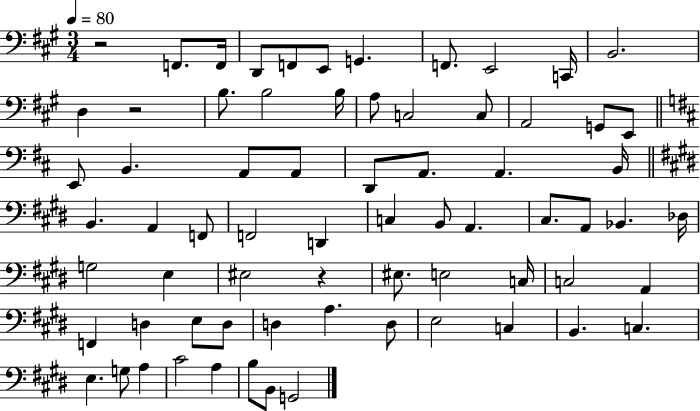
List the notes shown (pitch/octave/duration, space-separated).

R/h F2/e. F2/s D2/e F2/e E2/e G2/q. F2/e. E2/h C2/s B2/h. D3/q R/h B3/e. B3/h B3/s A3/e C3/h C3/e A2/h G2/e E2/e E2/e B2/q. A2/e A2/e D2/e A2/e. A2/q. B2/s B2/q. A2/q F2/e F2/h D2/q C3/q B2/e A2/q. C#3/e. A2/e Bb2/q. Db3/s G3/h E3/q E#3/h R/q E#3/e. E3/h C3/s C3/h A2/q F2/q D3/q E3/e D3/e D3/q A3/q. D3/e E3/h C3/q B2/q. C3/q. E3/q. G3/e A3/q C#4/h A3/q B3/e B2/e G2/h